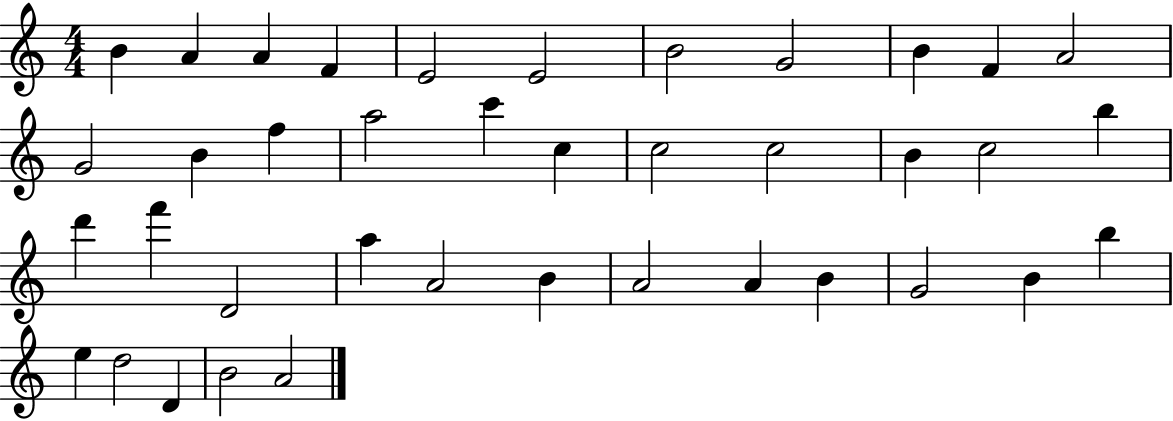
B4/q A4/q A4/q F4/q E4/h E4/h B4/h G4/h B4/q F4/q A4/h G4/h B4/q F5/q A5/h C6/q C5/q C5/h C5/h B4/q C5/h B5/q D6/q F6/q D4/h A5/q A4/h B4/q A4/h A4/q B4/q G4/h B4/q B5/q E5/q D5/h D4/q B4/h A4/h